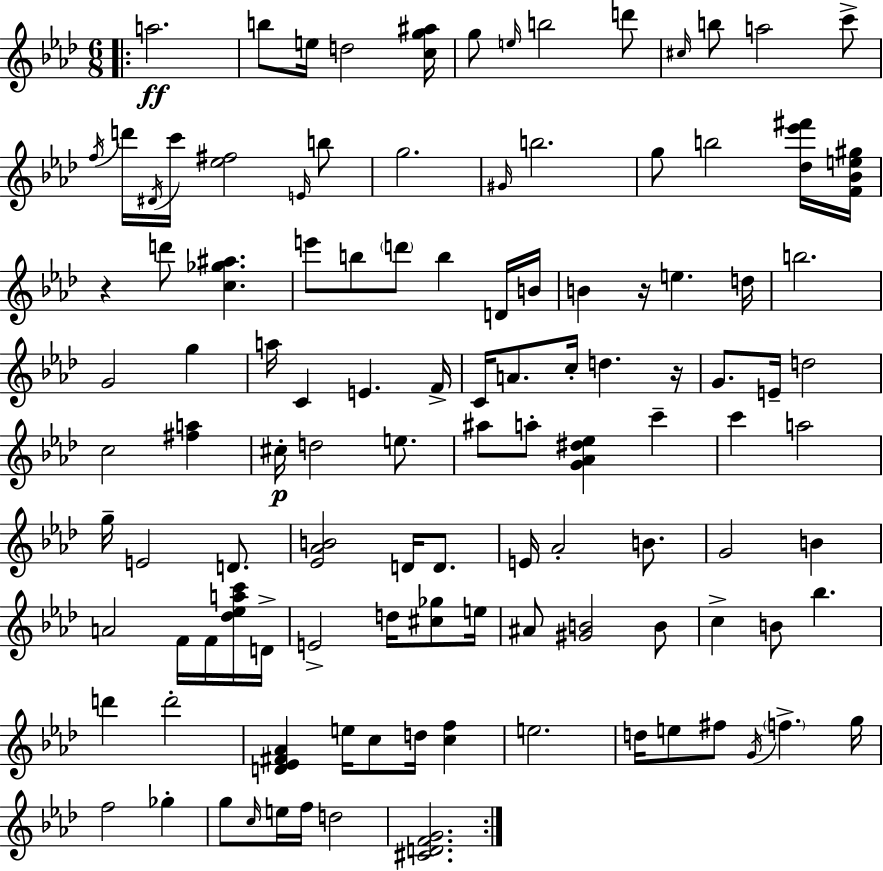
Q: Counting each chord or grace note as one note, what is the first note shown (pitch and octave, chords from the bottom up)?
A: A5